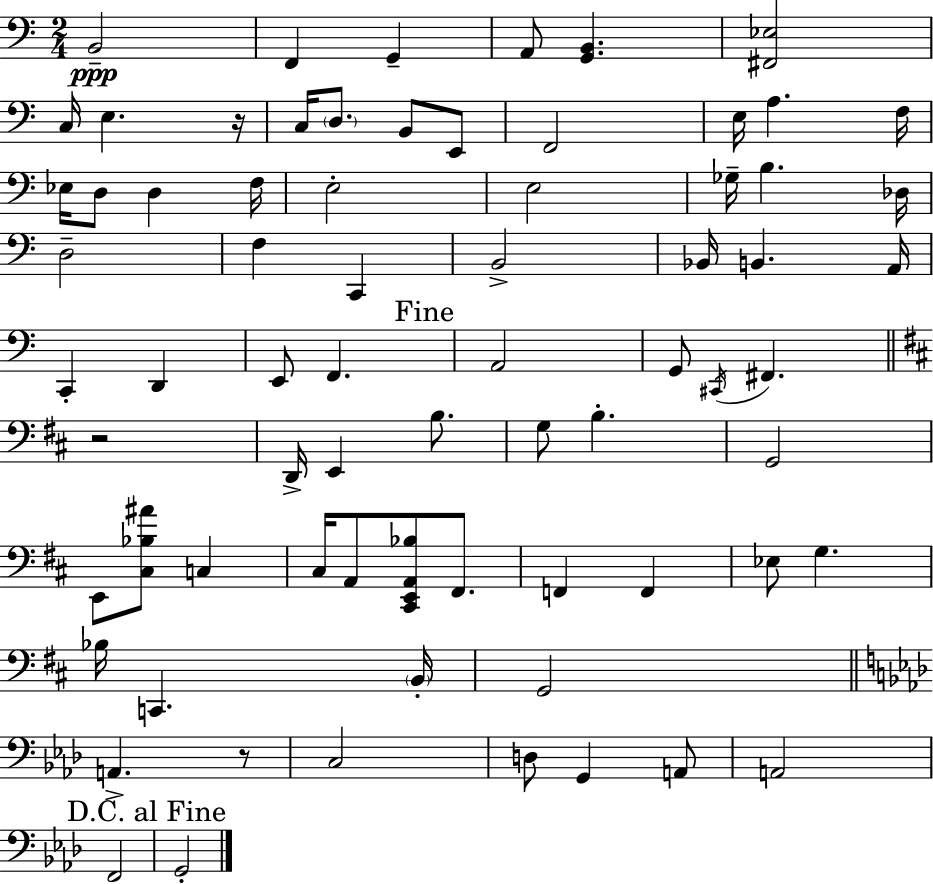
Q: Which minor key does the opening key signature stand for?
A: A minor